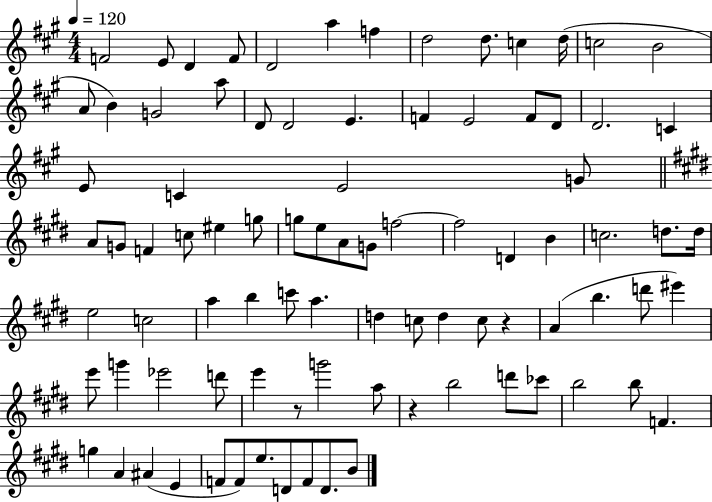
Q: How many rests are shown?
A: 3